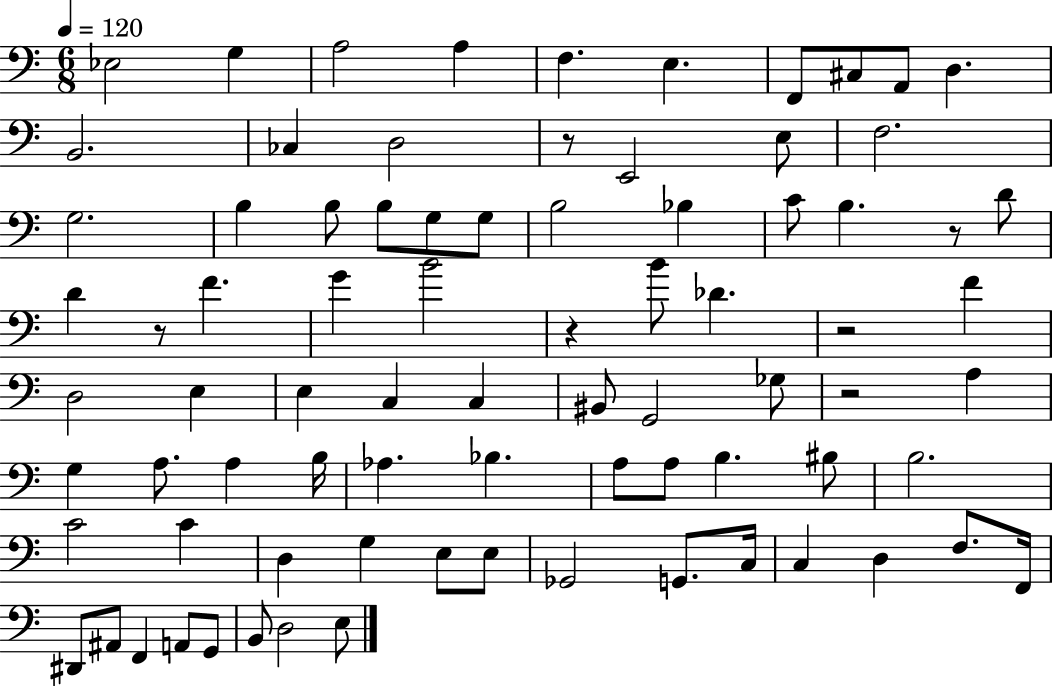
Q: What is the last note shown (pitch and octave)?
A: E3